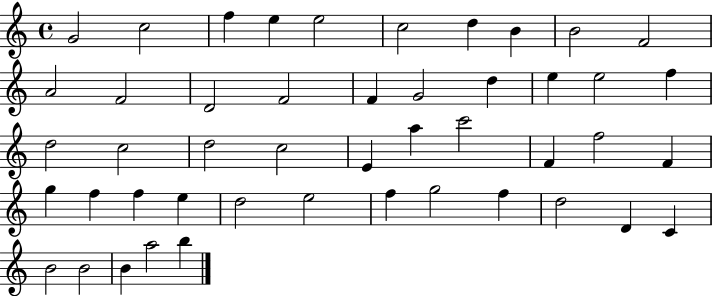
G4/h C5/h F5/q E5/q E5/h C5/h D5/q B4/q B4/h F4/h A4/h F4/h D4/h F4/h F4/q G4/h D5/q E5/q E5/h F5/q D5/h C5/h D5/h C5/h E4/q A5/q C6/h F4/q F5/h F4/q G5/q F5/q F5/q E5/q D5/h E5/h F5/q G5/h F5/q D5/h D4/q C4/q B4/h B4/h B4/q A5/h B5/q